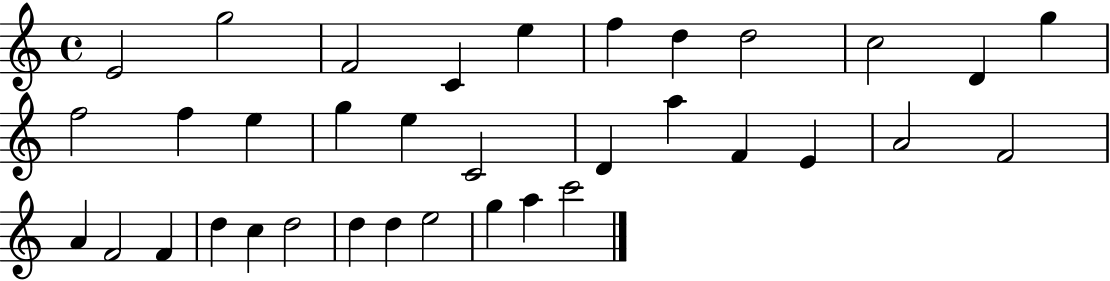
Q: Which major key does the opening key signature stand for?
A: C major